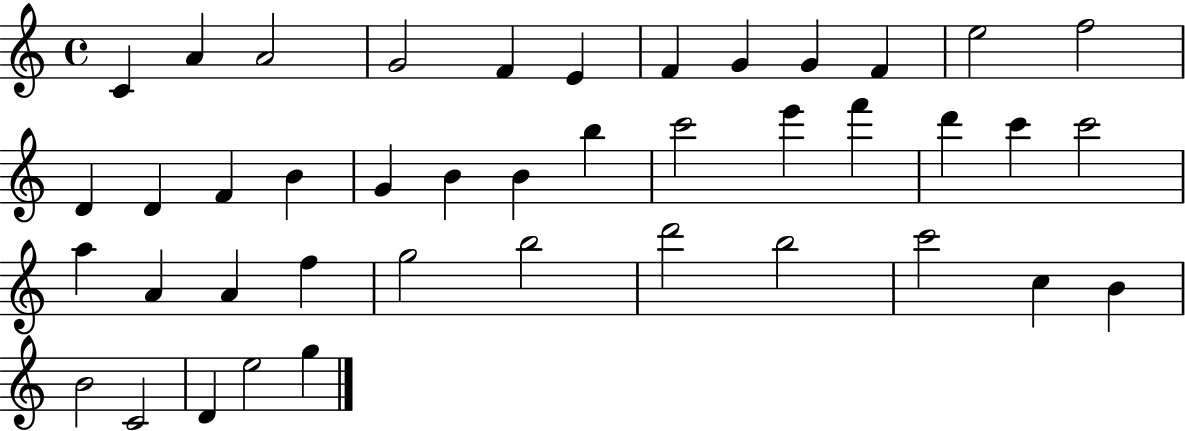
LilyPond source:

{
  \clef treble
  \time 4/4
  \defaultTimeSignature
  \key c \major
  c'4 a'4 a'2 | g'2 f'4 e'4 | f'4 g'4 g'4 f'4 | e''2 f''2 | \break d'4 d'4 f'4 b'4 | g'4 b'4 b'4 b''4 | c'''2 e'''4 f'''4 | d'''4 c'''4 c'''2 | \break a''4 a'4 a'4 f''4 | g''2 b''2 | d'''2 b''2 | c'''2 c''4 b'4 | \break b'2 c'2 | d'4 e''2 g''4 | \bar "|."
}